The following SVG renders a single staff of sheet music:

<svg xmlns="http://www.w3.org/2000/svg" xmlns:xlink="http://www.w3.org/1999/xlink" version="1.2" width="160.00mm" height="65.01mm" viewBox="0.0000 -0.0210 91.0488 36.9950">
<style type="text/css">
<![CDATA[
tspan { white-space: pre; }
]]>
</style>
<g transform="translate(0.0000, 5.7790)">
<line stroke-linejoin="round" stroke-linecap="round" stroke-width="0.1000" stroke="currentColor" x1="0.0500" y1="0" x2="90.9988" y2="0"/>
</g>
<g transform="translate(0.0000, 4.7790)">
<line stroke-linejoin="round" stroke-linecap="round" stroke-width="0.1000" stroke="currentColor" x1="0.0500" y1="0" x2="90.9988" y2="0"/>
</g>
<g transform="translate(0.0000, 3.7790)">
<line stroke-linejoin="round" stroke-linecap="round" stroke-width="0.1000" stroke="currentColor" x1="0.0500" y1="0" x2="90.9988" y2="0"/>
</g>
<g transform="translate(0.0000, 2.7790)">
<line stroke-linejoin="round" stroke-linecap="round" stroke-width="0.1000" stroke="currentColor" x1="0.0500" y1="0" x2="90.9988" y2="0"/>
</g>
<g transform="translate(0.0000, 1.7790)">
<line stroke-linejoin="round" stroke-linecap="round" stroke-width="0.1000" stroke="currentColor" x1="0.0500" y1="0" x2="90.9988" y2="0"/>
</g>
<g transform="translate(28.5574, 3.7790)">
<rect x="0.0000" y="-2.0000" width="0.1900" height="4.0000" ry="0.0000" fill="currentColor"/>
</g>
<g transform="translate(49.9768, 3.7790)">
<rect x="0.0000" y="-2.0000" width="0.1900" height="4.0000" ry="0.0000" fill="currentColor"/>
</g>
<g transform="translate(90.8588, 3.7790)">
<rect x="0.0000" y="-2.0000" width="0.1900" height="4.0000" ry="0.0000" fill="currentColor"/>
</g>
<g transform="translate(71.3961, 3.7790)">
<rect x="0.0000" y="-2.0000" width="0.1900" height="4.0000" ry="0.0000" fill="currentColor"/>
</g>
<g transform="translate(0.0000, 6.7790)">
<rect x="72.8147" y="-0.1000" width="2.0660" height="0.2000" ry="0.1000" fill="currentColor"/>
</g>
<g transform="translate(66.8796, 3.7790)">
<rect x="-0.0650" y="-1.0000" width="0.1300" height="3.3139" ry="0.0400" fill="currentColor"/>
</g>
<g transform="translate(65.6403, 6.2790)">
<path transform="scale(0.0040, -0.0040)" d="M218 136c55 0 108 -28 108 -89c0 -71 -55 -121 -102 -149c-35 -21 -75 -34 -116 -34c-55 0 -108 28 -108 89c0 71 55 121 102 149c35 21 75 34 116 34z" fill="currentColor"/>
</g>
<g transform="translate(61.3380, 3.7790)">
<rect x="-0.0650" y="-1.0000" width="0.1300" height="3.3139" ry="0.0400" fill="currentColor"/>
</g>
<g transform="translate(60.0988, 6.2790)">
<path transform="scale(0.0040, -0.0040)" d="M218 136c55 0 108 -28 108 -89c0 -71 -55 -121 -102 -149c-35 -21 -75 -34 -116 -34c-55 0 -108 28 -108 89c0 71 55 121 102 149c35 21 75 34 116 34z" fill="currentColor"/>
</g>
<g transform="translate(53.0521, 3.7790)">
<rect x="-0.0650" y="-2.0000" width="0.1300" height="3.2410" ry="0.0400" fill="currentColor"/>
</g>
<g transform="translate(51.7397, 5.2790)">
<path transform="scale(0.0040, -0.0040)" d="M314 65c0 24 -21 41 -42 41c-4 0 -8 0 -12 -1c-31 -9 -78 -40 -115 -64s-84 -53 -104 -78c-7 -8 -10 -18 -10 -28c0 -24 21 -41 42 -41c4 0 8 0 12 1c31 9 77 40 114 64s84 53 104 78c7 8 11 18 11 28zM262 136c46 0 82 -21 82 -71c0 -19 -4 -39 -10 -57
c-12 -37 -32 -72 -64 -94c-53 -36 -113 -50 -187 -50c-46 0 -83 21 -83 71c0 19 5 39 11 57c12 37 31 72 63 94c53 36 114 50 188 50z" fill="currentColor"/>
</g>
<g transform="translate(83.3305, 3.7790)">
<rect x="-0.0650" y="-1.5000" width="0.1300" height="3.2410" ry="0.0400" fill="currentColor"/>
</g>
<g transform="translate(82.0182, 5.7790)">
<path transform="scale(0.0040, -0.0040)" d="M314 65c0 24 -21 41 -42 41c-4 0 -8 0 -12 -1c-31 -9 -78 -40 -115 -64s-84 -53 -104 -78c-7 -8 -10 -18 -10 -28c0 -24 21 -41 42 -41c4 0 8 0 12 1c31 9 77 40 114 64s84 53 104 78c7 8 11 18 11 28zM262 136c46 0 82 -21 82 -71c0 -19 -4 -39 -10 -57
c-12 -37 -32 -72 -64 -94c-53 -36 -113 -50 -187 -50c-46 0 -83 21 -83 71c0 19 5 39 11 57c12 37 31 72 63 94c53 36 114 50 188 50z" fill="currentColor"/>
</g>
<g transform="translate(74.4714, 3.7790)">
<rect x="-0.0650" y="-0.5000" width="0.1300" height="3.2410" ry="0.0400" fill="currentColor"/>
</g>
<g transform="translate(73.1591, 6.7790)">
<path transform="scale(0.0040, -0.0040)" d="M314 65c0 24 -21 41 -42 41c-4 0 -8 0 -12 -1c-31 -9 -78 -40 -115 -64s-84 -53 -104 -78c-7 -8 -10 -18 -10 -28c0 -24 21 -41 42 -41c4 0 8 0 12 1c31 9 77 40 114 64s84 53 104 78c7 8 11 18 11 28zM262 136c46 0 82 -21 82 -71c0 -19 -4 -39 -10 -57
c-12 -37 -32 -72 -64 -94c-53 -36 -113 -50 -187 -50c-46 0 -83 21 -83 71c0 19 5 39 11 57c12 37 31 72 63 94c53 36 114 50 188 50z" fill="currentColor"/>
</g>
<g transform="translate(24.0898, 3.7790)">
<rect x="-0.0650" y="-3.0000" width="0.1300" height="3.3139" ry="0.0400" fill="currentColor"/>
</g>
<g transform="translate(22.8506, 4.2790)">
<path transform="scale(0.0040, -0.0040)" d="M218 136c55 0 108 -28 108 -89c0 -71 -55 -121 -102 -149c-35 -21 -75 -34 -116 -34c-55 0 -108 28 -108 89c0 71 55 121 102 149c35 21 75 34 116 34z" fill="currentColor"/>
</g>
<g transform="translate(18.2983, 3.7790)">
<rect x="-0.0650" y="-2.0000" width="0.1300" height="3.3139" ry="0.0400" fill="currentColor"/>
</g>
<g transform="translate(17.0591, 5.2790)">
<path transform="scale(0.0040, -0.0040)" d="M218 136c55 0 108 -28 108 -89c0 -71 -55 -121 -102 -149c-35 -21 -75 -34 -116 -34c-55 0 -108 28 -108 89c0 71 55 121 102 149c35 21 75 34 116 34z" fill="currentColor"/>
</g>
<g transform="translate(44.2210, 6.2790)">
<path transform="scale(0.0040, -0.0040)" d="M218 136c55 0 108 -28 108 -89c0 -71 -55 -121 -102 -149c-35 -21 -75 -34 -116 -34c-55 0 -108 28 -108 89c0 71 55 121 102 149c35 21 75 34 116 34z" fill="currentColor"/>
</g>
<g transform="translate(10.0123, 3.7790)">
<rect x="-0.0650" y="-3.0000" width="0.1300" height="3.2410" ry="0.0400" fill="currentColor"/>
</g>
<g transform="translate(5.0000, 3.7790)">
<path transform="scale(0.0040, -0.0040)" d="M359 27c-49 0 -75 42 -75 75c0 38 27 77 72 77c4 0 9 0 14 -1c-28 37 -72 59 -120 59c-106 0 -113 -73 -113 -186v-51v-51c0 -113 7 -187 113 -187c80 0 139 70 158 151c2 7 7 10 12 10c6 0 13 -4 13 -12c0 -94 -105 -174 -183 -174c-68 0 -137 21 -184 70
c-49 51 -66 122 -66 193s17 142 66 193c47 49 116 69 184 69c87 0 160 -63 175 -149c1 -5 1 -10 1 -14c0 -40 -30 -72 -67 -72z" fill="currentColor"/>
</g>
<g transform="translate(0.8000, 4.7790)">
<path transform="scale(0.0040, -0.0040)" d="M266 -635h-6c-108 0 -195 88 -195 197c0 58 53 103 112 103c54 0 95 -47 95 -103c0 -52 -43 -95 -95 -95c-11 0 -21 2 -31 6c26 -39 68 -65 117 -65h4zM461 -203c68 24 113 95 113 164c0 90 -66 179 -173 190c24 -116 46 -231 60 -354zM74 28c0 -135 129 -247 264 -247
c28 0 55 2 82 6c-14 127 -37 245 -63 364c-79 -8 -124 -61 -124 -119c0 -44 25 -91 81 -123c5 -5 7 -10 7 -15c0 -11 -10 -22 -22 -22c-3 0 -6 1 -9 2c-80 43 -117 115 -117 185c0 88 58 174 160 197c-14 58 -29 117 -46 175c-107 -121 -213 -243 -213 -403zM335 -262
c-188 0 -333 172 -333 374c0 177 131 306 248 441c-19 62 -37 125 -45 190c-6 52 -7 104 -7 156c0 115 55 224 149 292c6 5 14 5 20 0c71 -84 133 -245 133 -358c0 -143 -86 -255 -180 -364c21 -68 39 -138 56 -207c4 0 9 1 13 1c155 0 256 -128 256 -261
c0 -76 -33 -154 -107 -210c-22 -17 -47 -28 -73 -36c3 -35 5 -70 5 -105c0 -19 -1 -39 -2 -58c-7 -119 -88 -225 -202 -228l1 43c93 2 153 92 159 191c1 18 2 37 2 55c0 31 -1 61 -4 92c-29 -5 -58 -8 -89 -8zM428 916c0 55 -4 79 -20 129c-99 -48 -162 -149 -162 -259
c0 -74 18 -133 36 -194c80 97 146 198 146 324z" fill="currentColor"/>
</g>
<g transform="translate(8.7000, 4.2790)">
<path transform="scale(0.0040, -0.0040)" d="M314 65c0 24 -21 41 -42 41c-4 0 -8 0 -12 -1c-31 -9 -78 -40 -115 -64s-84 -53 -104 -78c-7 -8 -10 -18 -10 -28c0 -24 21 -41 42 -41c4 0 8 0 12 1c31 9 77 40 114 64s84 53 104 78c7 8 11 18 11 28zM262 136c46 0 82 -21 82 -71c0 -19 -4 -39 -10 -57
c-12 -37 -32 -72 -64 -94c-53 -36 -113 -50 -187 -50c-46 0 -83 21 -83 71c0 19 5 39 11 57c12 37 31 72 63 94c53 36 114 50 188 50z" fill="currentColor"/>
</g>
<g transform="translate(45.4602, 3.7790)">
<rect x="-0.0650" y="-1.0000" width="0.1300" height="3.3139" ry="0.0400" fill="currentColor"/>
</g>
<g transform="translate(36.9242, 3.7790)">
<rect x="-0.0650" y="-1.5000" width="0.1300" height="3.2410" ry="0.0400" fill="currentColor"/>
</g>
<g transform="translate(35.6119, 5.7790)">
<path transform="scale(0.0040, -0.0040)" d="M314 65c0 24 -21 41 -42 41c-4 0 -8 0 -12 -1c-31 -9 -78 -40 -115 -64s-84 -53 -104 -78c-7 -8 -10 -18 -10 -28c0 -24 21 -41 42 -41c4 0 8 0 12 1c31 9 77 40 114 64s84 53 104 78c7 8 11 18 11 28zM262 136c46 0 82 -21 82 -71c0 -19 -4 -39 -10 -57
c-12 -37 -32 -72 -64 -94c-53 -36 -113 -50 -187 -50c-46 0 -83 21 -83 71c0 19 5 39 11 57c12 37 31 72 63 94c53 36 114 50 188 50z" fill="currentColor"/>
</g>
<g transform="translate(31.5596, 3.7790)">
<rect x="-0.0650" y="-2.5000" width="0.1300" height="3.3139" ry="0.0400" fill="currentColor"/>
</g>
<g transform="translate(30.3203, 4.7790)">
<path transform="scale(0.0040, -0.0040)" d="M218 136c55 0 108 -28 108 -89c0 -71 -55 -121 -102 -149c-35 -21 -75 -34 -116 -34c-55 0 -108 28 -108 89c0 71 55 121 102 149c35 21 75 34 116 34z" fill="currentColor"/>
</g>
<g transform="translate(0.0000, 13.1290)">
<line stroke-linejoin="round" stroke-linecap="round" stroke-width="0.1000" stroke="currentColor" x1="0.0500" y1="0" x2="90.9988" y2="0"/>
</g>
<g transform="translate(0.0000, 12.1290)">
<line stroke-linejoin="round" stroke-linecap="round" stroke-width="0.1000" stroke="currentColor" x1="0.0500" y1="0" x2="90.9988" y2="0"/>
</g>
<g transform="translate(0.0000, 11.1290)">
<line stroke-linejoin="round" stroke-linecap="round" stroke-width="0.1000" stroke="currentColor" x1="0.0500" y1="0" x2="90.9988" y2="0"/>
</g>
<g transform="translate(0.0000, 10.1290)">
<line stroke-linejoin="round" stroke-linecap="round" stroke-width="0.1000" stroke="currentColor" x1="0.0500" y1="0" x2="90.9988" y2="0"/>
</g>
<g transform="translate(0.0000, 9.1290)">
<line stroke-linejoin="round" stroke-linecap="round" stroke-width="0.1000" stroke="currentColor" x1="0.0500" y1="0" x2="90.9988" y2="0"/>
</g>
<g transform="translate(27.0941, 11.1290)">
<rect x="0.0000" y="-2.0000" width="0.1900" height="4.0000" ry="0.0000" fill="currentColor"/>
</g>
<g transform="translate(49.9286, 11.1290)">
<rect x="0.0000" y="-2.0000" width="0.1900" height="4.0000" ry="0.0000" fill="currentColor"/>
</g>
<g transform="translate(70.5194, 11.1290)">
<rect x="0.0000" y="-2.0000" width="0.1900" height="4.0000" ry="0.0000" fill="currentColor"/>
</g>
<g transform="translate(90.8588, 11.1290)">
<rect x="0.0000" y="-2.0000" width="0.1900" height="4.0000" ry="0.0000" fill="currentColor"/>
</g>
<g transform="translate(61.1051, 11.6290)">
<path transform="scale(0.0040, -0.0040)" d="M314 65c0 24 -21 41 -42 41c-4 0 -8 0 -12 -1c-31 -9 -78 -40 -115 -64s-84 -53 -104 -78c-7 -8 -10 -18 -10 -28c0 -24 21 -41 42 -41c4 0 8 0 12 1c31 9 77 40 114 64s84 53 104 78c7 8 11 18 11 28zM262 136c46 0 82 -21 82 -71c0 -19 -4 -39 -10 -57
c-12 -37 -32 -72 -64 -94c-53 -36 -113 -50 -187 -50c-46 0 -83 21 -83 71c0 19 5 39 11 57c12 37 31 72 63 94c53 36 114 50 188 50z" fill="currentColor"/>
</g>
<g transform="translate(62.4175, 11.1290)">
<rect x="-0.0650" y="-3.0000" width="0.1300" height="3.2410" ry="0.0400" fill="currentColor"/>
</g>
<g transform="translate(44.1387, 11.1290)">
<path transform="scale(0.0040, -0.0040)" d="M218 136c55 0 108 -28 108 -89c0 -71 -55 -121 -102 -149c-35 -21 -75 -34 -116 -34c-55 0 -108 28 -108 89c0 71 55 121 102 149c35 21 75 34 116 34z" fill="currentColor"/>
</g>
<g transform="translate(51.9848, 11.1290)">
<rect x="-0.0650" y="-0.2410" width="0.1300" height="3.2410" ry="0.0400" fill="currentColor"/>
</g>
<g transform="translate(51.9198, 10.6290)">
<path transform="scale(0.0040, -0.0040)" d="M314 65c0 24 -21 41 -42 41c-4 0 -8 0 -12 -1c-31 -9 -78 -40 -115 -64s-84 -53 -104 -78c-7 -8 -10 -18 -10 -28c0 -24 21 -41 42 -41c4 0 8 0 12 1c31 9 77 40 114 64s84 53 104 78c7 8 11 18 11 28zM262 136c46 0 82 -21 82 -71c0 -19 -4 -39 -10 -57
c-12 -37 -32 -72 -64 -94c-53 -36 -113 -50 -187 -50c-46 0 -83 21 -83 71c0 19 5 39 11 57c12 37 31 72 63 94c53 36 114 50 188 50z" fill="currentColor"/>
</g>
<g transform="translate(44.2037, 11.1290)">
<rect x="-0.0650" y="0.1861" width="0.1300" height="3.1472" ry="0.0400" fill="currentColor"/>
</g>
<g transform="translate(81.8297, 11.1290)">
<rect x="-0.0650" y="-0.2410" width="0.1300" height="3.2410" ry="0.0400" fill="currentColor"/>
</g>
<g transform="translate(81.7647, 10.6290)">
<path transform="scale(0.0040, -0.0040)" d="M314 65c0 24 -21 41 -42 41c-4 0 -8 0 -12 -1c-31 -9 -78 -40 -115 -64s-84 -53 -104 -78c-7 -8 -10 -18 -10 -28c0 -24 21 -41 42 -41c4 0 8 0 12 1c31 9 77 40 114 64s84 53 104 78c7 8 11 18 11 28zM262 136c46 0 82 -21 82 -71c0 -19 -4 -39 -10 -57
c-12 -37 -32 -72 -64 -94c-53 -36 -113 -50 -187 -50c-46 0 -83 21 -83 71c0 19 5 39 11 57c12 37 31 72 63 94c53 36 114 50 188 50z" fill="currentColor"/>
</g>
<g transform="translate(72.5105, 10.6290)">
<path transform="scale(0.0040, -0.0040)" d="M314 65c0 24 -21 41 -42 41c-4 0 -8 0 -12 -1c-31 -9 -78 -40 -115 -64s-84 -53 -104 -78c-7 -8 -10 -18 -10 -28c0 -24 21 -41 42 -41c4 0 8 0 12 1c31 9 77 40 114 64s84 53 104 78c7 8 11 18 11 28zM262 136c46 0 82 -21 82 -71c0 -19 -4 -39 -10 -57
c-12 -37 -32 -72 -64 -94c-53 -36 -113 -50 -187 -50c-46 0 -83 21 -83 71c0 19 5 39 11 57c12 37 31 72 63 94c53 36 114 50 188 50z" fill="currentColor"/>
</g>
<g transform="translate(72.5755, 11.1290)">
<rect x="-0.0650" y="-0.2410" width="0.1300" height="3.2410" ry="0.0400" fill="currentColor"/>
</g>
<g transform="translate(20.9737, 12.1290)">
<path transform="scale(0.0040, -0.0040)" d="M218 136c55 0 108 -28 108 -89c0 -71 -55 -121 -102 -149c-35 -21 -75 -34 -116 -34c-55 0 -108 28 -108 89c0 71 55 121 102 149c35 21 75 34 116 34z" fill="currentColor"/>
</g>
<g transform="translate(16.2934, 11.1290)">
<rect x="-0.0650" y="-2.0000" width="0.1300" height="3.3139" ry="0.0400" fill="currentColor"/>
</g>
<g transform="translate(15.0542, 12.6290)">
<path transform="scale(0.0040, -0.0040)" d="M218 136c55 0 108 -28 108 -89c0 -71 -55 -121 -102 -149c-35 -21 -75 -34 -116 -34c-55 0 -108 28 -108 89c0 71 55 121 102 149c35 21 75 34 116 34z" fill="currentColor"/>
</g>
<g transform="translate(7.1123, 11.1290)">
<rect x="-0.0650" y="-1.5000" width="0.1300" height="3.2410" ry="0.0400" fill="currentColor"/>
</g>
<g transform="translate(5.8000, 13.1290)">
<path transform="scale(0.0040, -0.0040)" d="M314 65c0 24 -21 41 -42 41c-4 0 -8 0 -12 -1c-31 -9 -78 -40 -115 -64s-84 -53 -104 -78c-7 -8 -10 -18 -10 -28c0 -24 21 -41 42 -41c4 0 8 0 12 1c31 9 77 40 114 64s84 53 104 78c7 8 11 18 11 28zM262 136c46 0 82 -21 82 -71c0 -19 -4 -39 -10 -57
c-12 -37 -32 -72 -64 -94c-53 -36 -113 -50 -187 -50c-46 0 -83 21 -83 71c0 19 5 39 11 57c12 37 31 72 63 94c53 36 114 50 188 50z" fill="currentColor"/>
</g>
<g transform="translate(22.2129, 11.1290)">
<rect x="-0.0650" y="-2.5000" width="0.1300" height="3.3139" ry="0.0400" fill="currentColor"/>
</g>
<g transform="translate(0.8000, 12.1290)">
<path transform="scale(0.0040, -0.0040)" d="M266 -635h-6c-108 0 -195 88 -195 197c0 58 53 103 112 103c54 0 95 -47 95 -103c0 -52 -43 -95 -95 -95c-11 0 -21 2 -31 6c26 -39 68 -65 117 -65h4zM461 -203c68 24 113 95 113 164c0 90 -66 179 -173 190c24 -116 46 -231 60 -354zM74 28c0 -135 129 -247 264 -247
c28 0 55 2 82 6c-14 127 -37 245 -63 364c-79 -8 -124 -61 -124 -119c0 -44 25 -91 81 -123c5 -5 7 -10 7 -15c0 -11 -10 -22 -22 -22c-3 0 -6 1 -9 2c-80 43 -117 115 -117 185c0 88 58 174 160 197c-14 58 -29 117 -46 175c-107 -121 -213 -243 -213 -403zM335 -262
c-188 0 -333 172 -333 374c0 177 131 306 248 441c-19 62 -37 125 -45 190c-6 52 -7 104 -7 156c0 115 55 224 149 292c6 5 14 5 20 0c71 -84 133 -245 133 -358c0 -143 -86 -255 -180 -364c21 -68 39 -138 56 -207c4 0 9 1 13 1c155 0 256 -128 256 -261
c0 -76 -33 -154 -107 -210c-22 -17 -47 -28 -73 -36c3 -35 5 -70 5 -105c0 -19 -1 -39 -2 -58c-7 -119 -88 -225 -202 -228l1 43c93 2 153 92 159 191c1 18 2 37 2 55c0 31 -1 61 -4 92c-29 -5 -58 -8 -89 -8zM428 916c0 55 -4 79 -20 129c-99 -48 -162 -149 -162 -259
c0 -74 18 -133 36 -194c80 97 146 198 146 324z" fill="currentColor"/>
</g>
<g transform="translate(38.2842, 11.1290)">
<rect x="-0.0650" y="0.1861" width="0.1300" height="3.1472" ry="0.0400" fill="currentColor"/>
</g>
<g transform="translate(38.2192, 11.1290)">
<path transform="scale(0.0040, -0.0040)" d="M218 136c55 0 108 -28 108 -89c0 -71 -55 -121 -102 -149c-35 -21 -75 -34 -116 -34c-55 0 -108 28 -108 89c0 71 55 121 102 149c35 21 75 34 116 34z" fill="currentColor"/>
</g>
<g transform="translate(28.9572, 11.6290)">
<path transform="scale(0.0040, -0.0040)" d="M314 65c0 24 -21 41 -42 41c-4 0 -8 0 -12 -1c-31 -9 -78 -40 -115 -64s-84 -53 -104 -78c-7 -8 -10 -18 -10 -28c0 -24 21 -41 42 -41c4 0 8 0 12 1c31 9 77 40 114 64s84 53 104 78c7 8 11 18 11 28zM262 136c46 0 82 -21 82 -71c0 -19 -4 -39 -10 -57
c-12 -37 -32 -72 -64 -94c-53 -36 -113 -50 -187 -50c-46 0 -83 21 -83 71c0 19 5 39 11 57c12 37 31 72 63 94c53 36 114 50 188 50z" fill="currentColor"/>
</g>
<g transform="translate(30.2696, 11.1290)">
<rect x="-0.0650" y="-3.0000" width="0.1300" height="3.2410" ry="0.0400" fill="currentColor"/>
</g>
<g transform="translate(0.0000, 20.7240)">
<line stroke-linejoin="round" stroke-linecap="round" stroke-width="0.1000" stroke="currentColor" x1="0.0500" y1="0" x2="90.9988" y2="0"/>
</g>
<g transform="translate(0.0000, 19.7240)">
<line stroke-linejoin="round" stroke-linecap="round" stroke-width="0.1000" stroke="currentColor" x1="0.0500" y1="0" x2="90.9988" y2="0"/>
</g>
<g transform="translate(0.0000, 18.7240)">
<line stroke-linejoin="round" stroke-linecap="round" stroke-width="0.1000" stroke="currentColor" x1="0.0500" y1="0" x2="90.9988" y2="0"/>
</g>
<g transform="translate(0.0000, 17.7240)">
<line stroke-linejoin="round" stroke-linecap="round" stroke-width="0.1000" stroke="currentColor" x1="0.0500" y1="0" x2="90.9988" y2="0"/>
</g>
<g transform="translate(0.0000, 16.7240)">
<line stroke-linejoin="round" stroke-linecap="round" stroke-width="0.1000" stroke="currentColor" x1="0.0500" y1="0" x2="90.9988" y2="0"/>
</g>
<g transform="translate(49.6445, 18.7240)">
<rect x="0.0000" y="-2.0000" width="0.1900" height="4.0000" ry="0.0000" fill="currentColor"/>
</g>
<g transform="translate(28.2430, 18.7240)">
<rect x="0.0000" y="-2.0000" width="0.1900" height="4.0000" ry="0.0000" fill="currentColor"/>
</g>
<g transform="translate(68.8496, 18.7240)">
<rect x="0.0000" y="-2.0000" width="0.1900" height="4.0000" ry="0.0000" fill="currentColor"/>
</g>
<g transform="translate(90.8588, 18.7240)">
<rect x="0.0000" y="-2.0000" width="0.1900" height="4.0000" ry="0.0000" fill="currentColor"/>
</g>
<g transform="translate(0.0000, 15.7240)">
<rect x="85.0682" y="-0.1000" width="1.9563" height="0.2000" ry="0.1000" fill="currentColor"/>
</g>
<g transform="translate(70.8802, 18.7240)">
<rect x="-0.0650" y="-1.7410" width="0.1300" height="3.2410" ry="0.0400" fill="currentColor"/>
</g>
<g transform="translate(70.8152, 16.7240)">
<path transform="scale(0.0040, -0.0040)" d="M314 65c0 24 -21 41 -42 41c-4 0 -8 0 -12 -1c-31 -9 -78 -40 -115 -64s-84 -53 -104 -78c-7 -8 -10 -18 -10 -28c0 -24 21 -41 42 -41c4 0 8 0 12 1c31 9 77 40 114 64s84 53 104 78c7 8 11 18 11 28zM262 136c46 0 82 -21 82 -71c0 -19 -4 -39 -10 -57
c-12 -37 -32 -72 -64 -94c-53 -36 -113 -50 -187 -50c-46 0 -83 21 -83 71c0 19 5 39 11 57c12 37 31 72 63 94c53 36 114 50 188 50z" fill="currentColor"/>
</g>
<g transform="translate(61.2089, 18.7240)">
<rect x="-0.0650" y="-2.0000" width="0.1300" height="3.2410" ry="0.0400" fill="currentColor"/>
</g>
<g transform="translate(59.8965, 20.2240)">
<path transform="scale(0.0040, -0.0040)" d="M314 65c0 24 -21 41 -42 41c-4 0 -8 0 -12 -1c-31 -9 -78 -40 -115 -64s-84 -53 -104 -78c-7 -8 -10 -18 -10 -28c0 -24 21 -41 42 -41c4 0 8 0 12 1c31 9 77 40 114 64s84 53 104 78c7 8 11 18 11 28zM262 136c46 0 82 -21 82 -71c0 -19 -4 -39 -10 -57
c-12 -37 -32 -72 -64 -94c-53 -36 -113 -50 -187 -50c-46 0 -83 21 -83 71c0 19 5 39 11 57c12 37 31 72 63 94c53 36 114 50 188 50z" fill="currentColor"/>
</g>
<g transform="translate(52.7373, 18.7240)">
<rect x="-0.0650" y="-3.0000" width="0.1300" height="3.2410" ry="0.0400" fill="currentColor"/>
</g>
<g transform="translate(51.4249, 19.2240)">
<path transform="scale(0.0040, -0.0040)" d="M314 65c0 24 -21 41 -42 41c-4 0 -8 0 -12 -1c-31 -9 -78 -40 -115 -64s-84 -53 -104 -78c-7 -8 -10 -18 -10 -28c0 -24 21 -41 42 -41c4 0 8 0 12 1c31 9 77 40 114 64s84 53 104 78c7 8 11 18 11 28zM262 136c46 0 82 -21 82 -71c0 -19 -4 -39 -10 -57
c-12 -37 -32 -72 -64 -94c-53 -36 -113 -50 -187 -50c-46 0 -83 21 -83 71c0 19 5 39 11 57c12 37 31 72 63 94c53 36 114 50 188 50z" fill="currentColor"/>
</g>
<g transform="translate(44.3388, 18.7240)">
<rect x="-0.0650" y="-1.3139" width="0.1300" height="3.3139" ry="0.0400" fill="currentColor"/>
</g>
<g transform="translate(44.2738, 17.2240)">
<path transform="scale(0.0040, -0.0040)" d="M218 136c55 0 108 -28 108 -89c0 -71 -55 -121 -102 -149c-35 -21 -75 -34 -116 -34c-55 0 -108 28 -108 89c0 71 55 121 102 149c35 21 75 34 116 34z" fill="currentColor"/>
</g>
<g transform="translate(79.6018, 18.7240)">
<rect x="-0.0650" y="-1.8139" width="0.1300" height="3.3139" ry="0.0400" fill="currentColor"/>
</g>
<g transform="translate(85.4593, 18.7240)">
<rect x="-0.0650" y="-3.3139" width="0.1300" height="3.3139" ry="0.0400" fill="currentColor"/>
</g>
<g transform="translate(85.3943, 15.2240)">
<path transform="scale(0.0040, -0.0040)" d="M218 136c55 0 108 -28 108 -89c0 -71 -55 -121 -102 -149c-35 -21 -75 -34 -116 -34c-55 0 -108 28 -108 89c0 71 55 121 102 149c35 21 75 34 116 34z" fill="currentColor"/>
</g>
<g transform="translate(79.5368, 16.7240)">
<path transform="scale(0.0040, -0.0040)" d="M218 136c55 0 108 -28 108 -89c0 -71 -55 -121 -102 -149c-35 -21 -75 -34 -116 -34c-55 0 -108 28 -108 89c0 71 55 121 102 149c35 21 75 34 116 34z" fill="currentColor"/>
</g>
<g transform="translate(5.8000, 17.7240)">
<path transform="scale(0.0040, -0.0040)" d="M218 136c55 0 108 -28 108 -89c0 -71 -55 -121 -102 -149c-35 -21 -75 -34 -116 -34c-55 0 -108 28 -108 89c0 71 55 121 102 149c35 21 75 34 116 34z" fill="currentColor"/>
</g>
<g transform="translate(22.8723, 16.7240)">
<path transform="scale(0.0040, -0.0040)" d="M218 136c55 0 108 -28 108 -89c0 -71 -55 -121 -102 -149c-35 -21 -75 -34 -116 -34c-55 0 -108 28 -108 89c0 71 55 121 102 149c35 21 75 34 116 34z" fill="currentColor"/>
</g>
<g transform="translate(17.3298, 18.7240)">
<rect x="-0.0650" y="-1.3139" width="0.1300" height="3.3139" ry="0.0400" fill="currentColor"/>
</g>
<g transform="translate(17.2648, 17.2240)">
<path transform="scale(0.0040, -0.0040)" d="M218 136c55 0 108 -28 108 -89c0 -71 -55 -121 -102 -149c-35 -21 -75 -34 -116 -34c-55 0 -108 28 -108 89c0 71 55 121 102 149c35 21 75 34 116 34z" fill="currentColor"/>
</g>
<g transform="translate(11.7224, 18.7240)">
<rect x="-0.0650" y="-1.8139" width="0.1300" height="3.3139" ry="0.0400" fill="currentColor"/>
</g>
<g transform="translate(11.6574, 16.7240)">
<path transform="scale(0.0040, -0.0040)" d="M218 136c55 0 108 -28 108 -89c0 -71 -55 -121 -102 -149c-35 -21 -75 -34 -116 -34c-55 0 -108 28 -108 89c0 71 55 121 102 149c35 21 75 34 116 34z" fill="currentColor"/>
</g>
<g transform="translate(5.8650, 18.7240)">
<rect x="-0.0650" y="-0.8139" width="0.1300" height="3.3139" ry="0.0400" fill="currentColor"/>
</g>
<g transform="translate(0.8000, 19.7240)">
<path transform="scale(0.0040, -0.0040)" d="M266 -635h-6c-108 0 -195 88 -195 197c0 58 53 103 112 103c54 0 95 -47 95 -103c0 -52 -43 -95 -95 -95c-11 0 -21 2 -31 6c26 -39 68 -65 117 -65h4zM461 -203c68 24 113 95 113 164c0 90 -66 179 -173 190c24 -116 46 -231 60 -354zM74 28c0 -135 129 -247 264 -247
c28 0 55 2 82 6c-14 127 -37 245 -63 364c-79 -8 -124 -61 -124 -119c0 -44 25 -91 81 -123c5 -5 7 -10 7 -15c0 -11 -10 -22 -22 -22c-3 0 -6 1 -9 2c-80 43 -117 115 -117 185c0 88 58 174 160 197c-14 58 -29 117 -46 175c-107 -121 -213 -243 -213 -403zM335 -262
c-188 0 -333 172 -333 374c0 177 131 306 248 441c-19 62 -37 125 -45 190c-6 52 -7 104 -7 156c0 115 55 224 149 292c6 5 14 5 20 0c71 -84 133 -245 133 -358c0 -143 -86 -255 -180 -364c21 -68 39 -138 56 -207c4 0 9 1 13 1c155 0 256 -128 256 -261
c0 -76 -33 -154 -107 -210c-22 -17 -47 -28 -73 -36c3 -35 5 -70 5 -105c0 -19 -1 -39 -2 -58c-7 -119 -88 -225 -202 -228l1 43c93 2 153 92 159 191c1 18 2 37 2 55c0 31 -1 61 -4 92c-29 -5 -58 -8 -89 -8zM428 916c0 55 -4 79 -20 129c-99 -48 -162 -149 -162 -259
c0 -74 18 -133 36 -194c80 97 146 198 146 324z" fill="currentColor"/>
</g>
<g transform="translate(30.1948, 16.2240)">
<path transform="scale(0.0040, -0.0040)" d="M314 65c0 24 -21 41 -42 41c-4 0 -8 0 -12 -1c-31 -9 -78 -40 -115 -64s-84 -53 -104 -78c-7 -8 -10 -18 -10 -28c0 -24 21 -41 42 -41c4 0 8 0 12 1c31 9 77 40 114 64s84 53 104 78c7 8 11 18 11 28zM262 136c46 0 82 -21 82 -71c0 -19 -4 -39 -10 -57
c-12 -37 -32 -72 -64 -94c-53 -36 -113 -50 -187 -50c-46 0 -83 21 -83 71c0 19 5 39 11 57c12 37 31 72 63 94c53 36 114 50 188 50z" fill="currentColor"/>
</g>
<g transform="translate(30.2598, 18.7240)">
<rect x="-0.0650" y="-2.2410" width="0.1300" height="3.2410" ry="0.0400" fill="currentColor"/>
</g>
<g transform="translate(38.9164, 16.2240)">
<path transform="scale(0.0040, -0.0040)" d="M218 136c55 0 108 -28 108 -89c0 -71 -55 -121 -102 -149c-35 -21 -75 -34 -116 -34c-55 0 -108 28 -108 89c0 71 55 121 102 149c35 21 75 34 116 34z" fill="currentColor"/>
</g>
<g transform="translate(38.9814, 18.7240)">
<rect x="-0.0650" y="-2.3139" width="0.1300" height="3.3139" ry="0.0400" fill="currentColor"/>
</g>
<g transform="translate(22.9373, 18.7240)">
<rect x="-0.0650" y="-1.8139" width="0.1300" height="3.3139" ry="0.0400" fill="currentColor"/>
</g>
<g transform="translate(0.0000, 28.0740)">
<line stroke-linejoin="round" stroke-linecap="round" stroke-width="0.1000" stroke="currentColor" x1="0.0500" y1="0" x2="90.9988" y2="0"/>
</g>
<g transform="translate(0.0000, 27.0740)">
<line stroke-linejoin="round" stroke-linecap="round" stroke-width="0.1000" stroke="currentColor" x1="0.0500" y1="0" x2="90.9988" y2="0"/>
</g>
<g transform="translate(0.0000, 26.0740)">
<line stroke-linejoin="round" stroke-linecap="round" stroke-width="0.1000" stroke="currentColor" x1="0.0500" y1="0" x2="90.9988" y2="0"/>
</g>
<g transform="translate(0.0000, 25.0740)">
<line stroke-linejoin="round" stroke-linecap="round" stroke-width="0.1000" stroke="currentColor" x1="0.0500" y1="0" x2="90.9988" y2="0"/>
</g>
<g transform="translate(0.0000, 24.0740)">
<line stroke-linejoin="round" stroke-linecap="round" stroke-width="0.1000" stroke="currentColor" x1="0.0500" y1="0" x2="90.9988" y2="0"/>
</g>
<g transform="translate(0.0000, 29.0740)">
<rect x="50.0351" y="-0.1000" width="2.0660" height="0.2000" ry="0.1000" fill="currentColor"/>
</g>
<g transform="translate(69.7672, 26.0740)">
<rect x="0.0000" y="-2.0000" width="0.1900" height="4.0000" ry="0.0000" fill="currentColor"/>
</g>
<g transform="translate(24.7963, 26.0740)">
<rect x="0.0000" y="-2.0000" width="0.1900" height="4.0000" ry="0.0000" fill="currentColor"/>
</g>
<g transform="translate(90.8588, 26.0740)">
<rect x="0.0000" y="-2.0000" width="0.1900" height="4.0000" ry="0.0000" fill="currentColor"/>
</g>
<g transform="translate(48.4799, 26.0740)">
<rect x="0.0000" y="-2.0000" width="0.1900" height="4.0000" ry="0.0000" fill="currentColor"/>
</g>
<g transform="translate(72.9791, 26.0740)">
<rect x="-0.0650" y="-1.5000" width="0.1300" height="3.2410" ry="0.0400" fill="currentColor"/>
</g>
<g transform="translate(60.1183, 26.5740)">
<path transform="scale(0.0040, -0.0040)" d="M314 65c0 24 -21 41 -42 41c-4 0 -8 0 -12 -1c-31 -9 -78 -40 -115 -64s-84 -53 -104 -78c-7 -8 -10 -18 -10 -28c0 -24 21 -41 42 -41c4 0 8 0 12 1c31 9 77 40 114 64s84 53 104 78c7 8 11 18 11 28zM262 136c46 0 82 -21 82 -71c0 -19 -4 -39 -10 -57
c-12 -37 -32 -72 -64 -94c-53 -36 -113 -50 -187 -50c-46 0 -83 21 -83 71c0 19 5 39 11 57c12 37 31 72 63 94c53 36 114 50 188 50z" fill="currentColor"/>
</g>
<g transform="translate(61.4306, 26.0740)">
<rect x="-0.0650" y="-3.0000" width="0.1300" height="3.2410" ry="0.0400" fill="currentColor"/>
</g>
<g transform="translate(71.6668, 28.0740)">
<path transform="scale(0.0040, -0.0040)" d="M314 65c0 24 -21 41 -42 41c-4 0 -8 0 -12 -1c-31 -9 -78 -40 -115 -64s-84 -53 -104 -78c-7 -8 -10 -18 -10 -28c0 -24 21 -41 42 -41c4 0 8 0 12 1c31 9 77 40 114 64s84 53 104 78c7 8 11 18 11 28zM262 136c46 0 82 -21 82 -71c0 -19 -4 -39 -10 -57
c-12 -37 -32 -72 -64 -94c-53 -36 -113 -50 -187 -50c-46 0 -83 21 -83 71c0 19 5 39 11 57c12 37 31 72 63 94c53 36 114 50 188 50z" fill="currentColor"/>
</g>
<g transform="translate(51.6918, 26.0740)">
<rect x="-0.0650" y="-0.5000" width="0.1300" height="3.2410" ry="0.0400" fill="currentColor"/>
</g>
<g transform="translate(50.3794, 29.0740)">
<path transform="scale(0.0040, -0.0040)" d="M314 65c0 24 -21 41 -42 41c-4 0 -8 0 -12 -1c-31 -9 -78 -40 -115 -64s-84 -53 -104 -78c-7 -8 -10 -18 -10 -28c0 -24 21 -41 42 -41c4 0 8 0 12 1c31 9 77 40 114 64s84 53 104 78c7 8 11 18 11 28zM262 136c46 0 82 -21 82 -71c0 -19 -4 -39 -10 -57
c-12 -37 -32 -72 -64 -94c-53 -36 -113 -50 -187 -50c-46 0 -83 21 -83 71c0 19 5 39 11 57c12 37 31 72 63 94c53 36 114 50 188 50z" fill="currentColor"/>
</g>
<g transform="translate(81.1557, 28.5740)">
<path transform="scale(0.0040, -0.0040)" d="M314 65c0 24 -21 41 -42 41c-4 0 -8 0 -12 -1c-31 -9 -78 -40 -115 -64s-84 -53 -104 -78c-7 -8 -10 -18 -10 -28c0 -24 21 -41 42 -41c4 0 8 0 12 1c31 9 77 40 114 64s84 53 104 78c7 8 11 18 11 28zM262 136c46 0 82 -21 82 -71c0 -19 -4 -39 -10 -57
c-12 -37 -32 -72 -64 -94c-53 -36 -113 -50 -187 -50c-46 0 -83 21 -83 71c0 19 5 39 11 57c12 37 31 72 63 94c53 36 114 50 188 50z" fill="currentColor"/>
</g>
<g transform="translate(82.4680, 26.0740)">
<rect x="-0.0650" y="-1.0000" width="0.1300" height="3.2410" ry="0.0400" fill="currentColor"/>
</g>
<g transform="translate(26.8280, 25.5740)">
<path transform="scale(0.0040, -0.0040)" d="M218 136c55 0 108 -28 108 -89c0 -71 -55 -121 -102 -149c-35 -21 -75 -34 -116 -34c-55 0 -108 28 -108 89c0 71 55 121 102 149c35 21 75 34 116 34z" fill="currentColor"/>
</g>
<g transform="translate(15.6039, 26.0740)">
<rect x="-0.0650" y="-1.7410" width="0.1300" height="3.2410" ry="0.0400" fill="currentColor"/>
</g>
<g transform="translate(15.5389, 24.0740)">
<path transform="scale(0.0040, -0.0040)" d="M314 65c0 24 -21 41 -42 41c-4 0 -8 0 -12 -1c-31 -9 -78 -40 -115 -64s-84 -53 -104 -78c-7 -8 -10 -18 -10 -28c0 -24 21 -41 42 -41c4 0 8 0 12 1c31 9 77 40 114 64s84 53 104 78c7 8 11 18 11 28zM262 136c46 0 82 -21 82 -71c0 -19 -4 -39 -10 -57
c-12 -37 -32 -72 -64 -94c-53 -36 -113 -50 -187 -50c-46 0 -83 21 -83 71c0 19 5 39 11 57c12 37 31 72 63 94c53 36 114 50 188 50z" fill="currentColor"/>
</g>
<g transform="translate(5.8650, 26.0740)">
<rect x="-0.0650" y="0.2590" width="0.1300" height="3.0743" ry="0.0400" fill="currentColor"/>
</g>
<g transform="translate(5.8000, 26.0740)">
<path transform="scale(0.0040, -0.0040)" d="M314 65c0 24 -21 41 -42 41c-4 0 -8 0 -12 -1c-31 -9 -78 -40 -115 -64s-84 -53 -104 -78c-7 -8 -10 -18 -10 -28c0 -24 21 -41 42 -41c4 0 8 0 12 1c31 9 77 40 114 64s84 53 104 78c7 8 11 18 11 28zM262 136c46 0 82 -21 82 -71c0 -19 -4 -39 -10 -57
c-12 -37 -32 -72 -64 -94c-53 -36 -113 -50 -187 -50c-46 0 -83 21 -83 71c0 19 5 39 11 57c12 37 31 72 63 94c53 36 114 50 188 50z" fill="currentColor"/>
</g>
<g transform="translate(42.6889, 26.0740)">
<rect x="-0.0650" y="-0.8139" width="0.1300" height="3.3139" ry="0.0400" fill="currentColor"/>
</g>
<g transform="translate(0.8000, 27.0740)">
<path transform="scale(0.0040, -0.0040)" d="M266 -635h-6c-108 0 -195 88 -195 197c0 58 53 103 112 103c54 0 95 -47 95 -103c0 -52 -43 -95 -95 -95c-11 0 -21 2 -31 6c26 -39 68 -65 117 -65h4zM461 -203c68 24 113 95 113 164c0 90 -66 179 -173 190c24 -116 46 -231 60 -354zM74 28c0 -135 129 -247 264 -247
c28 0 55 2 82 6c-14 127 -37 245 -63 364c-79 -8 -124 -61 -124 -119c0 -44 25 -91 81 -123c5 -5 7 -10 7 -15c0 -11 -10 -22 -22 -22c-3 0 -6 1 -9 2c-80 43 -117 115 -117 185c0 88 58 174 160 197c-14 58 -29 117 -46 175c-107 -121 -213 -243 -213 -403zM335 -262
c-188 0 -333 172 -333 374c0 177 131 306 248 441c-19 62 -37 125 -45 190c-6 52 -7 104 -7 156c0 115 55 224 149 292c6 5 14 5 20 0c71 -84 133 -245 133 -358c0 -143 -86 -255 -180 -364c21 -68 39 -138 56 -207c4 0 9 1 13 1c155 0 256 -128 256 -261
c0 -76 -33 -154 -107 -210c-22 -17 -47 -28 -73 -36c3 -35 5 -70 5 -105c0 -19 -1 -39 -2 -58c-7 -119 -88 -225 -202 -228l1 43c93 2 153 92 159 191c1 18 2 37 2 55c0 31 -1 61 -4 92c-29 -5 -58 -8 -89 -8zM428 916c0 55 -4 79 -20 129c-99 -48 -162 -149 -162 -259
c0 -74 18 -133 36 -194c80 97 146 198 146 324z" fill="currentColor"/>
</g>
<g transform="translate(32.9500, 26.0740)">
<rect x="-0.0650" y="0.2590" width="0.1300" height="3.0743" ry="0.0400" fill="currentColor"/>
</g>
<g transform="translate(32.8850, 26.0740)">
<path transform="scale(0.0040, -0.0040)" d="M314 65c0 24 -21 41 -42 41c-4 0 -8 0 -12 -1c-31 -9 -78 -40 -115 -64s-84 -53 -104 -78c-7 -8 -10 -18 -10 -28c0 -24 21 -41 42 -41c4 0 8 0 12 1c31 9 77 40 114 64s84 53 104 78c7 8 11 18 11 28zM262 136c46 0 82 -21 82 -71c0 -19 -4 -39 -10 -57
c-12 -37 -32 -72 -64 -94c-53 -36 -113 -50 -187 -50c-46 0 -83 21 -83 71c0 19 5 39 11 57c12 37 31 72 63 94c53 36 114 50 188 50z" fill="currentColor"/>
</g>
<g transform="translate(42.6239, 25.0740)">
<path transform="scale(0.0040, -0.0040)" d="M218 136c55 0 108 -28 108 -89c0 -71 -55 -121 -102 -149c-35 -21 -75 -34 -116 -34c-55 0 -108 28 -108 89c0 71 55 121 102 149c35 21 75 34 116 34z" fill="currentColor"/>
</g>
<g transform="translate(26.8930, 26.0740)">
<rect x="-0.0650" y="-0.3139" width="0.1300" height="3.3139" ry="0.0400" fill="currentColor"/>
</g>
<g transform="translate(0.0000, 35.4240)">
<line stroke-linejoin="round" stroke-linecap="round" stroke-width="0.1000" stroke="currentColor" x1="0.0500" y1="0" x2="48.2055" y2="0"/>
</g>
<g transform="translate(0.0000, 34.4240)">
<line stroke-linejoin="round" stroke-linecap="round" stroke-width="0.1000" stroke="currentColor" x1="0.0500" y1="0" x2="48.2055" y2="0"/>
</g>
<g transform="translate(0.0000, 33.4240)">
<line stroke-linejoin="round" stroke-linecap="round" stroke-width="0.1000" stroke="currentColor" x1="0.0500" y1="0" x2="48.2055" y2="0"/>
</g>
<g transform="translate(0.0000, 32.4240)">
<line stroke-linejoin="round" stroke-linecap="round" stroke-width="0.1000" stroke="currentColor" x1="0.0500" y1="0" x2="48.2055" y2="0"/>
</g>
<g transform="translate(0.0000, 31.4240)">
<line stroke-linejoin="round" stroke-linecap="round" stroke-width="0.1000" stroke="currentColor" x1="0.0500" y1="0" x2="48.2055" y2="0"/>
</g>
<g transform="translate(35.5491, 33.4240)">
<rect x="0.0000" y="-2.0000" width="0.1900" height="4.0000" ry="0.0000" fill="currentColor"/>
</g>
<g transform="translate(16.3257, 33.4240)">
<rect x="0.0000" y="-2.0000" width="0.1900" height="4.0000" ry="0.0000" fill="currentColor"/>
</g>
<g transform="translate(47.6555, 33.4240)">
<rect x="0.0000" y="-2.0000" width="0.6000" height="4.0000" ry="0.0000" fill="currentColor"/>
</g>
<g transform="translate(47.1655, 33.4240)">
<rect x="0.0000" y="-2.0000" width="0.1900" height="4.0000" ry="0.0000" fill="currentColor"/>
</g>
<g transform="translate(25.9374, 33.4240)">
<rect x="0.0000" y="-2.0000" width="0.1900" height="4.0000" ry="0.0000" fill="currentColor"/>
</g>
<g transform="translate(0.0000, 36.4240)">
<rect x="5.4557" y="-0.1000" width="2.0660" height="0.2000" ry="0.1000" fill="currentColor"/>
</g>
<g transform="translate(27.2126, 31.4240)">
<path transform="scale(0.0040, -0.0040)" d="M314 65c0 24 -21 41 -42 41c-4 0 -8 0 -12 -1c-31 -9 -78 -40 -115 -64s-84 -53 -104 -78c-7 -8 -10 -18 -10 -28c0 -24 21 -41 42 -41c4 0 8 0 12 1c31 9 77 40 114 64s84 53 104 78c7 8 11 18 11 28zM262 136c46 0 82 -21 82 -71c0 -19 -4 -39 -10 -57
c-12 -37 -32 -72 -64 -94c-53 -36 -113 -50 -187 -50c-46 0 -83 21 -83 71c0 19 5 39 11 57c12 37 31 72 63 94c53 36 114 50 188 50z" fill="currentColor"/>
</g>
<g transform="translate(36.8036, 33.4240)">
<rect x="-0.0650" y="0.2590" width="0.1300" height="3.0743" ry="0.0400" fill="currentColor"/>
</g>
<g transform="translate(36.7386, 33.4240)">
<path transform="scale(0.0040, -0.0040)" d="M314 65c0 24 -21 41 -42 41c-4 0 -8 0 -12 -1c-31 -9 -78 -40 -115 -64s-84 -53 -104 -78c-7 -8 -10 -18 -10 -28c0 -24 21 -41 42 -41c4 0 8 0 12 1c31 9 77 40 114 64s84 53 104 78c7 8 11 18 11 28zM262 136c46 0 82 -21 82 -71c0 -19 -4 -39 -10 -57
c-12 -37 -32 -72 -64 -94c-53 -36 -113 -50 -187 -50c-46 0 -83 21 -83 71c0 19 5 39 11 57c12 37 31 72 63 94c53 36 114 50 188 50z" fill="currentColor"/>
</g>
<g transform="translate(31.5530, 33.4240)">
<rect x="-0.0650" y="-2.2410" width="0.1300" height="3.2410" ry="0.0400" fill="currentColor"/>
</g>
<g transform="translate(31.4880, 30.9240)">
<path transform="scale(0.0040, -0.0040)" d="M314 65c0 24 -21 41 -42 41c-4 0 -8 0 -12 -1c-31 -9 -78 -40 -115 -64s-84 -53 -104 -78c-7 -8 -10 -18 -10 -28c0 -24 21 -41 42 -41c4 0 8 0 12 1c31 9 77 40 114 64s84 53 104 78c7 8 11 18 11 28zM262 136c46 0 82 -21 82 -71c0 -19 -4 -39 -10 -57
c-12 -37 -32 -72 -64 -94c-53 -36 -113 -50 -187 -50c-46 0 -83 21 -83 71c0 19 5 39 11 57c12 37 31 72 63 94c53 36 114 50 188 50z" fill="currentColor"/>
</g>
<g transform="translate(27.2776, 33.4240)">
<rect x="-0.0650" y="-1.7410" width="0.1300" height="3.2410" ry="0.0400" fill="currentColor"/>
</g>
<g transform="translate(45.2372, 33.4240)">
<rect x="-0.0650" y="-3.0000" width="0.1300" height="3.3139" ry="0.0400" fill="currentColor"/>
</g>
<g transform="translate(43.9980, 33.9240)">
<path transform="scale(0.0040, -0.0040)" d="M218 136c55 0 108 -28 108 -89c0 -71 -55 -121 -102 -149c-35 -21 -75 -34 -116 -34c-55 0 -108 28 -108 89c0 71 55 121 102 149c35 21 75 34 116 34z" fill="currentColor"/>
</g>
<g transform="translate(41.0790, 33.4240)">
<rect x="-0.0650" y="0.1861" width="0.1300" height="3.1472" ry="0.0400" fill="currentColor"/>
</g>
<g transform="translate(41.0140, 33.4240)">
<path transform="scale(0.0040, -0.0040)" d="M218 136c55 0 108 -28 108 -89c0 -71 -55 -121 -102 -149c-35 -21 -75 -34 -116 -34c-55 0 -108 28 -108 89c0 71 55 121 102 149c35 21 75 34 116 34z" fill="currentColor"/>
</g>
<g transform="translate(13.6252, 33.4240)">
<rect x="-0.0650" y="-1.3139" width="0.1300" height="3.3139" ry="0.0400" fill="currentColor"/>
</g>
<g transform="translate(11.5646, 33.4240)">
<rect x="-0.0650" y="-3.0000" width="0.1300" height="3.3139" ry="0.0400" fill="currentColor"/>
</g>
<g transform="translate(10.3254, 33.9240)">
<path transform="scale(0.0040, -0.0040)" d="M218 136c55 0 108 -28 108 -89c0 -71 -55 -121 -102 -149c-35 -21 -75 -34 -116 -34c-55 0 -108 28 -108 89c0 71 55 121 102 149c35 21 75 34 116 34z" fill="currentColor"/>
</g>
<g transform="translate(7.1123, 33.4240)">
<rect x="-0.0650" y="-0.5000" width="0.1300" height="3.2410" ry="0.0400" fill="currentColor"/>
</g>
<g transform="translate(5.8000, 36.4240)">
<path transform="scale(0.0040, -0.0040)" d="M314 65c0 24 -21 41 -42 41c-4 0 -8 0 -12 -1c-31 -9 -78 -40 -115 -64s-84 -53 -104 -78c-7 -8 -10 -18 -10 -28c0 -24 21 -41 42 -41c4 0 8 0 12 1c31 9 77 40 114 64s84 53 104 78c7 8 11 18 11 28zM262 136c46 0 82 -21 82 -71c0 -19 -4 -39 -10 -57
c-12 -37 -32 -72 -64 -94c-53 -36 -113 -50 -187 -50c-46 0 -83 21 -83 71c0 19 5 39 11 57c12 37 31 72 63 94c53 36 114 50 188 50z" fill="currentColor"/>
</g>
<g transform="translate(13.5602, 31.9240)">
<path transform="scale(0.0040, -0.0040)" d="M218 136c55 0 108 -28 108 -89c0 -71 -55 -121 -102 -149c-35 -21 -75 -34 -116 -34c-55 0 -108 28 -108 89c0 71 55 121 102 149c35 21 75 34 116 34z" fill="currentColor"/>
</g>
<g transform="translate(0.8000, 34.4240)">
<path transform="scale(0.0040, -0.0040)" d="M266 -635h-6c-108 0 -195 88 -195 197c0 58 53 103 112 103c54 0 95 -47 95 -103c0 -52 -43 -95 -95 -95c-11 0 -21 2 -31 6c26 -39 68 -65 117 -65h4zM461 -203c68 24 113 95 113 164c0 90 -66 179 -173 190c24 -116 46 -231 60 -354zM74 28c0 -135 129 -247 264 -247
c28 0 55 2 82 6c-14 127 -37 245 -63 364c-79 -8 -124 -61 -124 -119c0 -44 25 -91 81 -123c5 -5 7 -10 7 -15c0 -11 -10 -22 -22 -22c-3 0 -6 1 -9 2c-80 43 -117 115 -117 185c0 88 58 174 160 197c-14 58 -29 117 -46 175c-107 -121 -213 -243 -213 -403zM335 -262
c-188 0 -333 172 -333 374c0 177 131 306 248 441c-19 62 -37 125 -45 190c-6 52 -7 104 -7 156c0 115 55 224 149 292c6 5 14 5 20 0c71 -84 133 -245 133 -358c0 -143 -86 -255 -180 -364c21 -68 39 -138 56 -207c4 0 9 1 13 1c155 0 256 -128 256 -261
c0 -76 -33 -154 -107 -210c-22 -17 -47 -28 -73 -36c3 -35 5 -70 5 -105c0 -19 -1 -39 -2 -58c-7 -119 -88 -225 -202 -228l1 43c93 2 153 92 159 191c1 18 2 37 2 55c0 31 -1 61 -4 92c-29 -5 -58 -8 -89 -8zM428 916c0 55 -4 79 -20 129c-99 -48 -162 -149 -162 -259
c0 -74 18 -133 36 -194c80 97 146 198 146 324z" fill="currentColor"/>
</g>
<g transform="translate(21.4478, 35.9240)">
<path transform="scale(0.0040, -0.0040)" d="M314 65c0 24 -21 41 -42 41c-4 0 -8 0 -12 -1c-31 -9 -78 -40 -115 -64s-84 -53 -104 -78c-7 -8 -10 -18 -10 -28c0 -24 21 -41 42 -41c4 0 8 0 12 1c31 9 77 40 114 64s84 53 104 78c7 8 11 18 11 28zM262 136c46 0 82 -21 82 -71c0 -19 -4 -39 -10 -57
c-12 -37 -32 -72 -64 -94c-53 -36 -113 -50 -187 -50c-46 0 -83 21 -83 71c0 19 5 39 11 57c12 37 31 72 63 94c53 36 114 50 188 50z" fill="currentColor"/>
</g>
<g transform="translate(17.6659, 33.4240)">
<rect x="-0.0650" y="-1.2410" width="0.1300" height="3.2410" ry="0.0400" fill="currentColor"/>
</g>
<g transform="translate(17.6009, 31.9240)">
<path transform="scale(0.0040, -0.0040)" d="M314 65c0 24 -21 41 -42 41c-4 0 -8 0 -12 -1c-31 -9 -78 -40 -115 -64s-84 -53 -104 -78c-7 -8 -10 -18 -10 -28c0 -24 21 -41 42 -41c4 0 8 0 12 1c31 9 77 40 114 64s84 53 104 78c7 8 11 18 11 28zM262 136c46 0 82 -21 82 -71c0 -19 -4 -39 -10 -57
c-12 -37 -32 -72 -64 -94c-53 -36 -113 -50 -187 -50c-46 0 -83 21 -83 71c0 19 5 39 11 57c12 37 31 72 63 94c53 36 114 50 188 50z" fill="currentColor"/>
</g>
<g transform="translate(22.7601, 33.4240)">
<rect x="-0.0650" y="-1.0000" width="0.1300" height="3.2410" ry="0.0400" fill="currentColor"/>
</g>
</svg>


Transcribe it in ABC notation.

X:1
T:
M:C
L:1/8
K:C
A4 F2 A2 | G2 E4 D2 | F4 D2 D2 | C4 E4 |
E4 F2 G2 | A4 B2 B2 | c4 A4 | c4 c4 |
d2 f2 e2 f2 | g4 g2 e2 | A4 F4 | f4 f2 b2 |
B4 f4 | c2 B4 d2 | C4 A4 | E4 D4 |
C4 A2 e2 | e4 D4 | f4 g4 | B4 B2 A2 |]